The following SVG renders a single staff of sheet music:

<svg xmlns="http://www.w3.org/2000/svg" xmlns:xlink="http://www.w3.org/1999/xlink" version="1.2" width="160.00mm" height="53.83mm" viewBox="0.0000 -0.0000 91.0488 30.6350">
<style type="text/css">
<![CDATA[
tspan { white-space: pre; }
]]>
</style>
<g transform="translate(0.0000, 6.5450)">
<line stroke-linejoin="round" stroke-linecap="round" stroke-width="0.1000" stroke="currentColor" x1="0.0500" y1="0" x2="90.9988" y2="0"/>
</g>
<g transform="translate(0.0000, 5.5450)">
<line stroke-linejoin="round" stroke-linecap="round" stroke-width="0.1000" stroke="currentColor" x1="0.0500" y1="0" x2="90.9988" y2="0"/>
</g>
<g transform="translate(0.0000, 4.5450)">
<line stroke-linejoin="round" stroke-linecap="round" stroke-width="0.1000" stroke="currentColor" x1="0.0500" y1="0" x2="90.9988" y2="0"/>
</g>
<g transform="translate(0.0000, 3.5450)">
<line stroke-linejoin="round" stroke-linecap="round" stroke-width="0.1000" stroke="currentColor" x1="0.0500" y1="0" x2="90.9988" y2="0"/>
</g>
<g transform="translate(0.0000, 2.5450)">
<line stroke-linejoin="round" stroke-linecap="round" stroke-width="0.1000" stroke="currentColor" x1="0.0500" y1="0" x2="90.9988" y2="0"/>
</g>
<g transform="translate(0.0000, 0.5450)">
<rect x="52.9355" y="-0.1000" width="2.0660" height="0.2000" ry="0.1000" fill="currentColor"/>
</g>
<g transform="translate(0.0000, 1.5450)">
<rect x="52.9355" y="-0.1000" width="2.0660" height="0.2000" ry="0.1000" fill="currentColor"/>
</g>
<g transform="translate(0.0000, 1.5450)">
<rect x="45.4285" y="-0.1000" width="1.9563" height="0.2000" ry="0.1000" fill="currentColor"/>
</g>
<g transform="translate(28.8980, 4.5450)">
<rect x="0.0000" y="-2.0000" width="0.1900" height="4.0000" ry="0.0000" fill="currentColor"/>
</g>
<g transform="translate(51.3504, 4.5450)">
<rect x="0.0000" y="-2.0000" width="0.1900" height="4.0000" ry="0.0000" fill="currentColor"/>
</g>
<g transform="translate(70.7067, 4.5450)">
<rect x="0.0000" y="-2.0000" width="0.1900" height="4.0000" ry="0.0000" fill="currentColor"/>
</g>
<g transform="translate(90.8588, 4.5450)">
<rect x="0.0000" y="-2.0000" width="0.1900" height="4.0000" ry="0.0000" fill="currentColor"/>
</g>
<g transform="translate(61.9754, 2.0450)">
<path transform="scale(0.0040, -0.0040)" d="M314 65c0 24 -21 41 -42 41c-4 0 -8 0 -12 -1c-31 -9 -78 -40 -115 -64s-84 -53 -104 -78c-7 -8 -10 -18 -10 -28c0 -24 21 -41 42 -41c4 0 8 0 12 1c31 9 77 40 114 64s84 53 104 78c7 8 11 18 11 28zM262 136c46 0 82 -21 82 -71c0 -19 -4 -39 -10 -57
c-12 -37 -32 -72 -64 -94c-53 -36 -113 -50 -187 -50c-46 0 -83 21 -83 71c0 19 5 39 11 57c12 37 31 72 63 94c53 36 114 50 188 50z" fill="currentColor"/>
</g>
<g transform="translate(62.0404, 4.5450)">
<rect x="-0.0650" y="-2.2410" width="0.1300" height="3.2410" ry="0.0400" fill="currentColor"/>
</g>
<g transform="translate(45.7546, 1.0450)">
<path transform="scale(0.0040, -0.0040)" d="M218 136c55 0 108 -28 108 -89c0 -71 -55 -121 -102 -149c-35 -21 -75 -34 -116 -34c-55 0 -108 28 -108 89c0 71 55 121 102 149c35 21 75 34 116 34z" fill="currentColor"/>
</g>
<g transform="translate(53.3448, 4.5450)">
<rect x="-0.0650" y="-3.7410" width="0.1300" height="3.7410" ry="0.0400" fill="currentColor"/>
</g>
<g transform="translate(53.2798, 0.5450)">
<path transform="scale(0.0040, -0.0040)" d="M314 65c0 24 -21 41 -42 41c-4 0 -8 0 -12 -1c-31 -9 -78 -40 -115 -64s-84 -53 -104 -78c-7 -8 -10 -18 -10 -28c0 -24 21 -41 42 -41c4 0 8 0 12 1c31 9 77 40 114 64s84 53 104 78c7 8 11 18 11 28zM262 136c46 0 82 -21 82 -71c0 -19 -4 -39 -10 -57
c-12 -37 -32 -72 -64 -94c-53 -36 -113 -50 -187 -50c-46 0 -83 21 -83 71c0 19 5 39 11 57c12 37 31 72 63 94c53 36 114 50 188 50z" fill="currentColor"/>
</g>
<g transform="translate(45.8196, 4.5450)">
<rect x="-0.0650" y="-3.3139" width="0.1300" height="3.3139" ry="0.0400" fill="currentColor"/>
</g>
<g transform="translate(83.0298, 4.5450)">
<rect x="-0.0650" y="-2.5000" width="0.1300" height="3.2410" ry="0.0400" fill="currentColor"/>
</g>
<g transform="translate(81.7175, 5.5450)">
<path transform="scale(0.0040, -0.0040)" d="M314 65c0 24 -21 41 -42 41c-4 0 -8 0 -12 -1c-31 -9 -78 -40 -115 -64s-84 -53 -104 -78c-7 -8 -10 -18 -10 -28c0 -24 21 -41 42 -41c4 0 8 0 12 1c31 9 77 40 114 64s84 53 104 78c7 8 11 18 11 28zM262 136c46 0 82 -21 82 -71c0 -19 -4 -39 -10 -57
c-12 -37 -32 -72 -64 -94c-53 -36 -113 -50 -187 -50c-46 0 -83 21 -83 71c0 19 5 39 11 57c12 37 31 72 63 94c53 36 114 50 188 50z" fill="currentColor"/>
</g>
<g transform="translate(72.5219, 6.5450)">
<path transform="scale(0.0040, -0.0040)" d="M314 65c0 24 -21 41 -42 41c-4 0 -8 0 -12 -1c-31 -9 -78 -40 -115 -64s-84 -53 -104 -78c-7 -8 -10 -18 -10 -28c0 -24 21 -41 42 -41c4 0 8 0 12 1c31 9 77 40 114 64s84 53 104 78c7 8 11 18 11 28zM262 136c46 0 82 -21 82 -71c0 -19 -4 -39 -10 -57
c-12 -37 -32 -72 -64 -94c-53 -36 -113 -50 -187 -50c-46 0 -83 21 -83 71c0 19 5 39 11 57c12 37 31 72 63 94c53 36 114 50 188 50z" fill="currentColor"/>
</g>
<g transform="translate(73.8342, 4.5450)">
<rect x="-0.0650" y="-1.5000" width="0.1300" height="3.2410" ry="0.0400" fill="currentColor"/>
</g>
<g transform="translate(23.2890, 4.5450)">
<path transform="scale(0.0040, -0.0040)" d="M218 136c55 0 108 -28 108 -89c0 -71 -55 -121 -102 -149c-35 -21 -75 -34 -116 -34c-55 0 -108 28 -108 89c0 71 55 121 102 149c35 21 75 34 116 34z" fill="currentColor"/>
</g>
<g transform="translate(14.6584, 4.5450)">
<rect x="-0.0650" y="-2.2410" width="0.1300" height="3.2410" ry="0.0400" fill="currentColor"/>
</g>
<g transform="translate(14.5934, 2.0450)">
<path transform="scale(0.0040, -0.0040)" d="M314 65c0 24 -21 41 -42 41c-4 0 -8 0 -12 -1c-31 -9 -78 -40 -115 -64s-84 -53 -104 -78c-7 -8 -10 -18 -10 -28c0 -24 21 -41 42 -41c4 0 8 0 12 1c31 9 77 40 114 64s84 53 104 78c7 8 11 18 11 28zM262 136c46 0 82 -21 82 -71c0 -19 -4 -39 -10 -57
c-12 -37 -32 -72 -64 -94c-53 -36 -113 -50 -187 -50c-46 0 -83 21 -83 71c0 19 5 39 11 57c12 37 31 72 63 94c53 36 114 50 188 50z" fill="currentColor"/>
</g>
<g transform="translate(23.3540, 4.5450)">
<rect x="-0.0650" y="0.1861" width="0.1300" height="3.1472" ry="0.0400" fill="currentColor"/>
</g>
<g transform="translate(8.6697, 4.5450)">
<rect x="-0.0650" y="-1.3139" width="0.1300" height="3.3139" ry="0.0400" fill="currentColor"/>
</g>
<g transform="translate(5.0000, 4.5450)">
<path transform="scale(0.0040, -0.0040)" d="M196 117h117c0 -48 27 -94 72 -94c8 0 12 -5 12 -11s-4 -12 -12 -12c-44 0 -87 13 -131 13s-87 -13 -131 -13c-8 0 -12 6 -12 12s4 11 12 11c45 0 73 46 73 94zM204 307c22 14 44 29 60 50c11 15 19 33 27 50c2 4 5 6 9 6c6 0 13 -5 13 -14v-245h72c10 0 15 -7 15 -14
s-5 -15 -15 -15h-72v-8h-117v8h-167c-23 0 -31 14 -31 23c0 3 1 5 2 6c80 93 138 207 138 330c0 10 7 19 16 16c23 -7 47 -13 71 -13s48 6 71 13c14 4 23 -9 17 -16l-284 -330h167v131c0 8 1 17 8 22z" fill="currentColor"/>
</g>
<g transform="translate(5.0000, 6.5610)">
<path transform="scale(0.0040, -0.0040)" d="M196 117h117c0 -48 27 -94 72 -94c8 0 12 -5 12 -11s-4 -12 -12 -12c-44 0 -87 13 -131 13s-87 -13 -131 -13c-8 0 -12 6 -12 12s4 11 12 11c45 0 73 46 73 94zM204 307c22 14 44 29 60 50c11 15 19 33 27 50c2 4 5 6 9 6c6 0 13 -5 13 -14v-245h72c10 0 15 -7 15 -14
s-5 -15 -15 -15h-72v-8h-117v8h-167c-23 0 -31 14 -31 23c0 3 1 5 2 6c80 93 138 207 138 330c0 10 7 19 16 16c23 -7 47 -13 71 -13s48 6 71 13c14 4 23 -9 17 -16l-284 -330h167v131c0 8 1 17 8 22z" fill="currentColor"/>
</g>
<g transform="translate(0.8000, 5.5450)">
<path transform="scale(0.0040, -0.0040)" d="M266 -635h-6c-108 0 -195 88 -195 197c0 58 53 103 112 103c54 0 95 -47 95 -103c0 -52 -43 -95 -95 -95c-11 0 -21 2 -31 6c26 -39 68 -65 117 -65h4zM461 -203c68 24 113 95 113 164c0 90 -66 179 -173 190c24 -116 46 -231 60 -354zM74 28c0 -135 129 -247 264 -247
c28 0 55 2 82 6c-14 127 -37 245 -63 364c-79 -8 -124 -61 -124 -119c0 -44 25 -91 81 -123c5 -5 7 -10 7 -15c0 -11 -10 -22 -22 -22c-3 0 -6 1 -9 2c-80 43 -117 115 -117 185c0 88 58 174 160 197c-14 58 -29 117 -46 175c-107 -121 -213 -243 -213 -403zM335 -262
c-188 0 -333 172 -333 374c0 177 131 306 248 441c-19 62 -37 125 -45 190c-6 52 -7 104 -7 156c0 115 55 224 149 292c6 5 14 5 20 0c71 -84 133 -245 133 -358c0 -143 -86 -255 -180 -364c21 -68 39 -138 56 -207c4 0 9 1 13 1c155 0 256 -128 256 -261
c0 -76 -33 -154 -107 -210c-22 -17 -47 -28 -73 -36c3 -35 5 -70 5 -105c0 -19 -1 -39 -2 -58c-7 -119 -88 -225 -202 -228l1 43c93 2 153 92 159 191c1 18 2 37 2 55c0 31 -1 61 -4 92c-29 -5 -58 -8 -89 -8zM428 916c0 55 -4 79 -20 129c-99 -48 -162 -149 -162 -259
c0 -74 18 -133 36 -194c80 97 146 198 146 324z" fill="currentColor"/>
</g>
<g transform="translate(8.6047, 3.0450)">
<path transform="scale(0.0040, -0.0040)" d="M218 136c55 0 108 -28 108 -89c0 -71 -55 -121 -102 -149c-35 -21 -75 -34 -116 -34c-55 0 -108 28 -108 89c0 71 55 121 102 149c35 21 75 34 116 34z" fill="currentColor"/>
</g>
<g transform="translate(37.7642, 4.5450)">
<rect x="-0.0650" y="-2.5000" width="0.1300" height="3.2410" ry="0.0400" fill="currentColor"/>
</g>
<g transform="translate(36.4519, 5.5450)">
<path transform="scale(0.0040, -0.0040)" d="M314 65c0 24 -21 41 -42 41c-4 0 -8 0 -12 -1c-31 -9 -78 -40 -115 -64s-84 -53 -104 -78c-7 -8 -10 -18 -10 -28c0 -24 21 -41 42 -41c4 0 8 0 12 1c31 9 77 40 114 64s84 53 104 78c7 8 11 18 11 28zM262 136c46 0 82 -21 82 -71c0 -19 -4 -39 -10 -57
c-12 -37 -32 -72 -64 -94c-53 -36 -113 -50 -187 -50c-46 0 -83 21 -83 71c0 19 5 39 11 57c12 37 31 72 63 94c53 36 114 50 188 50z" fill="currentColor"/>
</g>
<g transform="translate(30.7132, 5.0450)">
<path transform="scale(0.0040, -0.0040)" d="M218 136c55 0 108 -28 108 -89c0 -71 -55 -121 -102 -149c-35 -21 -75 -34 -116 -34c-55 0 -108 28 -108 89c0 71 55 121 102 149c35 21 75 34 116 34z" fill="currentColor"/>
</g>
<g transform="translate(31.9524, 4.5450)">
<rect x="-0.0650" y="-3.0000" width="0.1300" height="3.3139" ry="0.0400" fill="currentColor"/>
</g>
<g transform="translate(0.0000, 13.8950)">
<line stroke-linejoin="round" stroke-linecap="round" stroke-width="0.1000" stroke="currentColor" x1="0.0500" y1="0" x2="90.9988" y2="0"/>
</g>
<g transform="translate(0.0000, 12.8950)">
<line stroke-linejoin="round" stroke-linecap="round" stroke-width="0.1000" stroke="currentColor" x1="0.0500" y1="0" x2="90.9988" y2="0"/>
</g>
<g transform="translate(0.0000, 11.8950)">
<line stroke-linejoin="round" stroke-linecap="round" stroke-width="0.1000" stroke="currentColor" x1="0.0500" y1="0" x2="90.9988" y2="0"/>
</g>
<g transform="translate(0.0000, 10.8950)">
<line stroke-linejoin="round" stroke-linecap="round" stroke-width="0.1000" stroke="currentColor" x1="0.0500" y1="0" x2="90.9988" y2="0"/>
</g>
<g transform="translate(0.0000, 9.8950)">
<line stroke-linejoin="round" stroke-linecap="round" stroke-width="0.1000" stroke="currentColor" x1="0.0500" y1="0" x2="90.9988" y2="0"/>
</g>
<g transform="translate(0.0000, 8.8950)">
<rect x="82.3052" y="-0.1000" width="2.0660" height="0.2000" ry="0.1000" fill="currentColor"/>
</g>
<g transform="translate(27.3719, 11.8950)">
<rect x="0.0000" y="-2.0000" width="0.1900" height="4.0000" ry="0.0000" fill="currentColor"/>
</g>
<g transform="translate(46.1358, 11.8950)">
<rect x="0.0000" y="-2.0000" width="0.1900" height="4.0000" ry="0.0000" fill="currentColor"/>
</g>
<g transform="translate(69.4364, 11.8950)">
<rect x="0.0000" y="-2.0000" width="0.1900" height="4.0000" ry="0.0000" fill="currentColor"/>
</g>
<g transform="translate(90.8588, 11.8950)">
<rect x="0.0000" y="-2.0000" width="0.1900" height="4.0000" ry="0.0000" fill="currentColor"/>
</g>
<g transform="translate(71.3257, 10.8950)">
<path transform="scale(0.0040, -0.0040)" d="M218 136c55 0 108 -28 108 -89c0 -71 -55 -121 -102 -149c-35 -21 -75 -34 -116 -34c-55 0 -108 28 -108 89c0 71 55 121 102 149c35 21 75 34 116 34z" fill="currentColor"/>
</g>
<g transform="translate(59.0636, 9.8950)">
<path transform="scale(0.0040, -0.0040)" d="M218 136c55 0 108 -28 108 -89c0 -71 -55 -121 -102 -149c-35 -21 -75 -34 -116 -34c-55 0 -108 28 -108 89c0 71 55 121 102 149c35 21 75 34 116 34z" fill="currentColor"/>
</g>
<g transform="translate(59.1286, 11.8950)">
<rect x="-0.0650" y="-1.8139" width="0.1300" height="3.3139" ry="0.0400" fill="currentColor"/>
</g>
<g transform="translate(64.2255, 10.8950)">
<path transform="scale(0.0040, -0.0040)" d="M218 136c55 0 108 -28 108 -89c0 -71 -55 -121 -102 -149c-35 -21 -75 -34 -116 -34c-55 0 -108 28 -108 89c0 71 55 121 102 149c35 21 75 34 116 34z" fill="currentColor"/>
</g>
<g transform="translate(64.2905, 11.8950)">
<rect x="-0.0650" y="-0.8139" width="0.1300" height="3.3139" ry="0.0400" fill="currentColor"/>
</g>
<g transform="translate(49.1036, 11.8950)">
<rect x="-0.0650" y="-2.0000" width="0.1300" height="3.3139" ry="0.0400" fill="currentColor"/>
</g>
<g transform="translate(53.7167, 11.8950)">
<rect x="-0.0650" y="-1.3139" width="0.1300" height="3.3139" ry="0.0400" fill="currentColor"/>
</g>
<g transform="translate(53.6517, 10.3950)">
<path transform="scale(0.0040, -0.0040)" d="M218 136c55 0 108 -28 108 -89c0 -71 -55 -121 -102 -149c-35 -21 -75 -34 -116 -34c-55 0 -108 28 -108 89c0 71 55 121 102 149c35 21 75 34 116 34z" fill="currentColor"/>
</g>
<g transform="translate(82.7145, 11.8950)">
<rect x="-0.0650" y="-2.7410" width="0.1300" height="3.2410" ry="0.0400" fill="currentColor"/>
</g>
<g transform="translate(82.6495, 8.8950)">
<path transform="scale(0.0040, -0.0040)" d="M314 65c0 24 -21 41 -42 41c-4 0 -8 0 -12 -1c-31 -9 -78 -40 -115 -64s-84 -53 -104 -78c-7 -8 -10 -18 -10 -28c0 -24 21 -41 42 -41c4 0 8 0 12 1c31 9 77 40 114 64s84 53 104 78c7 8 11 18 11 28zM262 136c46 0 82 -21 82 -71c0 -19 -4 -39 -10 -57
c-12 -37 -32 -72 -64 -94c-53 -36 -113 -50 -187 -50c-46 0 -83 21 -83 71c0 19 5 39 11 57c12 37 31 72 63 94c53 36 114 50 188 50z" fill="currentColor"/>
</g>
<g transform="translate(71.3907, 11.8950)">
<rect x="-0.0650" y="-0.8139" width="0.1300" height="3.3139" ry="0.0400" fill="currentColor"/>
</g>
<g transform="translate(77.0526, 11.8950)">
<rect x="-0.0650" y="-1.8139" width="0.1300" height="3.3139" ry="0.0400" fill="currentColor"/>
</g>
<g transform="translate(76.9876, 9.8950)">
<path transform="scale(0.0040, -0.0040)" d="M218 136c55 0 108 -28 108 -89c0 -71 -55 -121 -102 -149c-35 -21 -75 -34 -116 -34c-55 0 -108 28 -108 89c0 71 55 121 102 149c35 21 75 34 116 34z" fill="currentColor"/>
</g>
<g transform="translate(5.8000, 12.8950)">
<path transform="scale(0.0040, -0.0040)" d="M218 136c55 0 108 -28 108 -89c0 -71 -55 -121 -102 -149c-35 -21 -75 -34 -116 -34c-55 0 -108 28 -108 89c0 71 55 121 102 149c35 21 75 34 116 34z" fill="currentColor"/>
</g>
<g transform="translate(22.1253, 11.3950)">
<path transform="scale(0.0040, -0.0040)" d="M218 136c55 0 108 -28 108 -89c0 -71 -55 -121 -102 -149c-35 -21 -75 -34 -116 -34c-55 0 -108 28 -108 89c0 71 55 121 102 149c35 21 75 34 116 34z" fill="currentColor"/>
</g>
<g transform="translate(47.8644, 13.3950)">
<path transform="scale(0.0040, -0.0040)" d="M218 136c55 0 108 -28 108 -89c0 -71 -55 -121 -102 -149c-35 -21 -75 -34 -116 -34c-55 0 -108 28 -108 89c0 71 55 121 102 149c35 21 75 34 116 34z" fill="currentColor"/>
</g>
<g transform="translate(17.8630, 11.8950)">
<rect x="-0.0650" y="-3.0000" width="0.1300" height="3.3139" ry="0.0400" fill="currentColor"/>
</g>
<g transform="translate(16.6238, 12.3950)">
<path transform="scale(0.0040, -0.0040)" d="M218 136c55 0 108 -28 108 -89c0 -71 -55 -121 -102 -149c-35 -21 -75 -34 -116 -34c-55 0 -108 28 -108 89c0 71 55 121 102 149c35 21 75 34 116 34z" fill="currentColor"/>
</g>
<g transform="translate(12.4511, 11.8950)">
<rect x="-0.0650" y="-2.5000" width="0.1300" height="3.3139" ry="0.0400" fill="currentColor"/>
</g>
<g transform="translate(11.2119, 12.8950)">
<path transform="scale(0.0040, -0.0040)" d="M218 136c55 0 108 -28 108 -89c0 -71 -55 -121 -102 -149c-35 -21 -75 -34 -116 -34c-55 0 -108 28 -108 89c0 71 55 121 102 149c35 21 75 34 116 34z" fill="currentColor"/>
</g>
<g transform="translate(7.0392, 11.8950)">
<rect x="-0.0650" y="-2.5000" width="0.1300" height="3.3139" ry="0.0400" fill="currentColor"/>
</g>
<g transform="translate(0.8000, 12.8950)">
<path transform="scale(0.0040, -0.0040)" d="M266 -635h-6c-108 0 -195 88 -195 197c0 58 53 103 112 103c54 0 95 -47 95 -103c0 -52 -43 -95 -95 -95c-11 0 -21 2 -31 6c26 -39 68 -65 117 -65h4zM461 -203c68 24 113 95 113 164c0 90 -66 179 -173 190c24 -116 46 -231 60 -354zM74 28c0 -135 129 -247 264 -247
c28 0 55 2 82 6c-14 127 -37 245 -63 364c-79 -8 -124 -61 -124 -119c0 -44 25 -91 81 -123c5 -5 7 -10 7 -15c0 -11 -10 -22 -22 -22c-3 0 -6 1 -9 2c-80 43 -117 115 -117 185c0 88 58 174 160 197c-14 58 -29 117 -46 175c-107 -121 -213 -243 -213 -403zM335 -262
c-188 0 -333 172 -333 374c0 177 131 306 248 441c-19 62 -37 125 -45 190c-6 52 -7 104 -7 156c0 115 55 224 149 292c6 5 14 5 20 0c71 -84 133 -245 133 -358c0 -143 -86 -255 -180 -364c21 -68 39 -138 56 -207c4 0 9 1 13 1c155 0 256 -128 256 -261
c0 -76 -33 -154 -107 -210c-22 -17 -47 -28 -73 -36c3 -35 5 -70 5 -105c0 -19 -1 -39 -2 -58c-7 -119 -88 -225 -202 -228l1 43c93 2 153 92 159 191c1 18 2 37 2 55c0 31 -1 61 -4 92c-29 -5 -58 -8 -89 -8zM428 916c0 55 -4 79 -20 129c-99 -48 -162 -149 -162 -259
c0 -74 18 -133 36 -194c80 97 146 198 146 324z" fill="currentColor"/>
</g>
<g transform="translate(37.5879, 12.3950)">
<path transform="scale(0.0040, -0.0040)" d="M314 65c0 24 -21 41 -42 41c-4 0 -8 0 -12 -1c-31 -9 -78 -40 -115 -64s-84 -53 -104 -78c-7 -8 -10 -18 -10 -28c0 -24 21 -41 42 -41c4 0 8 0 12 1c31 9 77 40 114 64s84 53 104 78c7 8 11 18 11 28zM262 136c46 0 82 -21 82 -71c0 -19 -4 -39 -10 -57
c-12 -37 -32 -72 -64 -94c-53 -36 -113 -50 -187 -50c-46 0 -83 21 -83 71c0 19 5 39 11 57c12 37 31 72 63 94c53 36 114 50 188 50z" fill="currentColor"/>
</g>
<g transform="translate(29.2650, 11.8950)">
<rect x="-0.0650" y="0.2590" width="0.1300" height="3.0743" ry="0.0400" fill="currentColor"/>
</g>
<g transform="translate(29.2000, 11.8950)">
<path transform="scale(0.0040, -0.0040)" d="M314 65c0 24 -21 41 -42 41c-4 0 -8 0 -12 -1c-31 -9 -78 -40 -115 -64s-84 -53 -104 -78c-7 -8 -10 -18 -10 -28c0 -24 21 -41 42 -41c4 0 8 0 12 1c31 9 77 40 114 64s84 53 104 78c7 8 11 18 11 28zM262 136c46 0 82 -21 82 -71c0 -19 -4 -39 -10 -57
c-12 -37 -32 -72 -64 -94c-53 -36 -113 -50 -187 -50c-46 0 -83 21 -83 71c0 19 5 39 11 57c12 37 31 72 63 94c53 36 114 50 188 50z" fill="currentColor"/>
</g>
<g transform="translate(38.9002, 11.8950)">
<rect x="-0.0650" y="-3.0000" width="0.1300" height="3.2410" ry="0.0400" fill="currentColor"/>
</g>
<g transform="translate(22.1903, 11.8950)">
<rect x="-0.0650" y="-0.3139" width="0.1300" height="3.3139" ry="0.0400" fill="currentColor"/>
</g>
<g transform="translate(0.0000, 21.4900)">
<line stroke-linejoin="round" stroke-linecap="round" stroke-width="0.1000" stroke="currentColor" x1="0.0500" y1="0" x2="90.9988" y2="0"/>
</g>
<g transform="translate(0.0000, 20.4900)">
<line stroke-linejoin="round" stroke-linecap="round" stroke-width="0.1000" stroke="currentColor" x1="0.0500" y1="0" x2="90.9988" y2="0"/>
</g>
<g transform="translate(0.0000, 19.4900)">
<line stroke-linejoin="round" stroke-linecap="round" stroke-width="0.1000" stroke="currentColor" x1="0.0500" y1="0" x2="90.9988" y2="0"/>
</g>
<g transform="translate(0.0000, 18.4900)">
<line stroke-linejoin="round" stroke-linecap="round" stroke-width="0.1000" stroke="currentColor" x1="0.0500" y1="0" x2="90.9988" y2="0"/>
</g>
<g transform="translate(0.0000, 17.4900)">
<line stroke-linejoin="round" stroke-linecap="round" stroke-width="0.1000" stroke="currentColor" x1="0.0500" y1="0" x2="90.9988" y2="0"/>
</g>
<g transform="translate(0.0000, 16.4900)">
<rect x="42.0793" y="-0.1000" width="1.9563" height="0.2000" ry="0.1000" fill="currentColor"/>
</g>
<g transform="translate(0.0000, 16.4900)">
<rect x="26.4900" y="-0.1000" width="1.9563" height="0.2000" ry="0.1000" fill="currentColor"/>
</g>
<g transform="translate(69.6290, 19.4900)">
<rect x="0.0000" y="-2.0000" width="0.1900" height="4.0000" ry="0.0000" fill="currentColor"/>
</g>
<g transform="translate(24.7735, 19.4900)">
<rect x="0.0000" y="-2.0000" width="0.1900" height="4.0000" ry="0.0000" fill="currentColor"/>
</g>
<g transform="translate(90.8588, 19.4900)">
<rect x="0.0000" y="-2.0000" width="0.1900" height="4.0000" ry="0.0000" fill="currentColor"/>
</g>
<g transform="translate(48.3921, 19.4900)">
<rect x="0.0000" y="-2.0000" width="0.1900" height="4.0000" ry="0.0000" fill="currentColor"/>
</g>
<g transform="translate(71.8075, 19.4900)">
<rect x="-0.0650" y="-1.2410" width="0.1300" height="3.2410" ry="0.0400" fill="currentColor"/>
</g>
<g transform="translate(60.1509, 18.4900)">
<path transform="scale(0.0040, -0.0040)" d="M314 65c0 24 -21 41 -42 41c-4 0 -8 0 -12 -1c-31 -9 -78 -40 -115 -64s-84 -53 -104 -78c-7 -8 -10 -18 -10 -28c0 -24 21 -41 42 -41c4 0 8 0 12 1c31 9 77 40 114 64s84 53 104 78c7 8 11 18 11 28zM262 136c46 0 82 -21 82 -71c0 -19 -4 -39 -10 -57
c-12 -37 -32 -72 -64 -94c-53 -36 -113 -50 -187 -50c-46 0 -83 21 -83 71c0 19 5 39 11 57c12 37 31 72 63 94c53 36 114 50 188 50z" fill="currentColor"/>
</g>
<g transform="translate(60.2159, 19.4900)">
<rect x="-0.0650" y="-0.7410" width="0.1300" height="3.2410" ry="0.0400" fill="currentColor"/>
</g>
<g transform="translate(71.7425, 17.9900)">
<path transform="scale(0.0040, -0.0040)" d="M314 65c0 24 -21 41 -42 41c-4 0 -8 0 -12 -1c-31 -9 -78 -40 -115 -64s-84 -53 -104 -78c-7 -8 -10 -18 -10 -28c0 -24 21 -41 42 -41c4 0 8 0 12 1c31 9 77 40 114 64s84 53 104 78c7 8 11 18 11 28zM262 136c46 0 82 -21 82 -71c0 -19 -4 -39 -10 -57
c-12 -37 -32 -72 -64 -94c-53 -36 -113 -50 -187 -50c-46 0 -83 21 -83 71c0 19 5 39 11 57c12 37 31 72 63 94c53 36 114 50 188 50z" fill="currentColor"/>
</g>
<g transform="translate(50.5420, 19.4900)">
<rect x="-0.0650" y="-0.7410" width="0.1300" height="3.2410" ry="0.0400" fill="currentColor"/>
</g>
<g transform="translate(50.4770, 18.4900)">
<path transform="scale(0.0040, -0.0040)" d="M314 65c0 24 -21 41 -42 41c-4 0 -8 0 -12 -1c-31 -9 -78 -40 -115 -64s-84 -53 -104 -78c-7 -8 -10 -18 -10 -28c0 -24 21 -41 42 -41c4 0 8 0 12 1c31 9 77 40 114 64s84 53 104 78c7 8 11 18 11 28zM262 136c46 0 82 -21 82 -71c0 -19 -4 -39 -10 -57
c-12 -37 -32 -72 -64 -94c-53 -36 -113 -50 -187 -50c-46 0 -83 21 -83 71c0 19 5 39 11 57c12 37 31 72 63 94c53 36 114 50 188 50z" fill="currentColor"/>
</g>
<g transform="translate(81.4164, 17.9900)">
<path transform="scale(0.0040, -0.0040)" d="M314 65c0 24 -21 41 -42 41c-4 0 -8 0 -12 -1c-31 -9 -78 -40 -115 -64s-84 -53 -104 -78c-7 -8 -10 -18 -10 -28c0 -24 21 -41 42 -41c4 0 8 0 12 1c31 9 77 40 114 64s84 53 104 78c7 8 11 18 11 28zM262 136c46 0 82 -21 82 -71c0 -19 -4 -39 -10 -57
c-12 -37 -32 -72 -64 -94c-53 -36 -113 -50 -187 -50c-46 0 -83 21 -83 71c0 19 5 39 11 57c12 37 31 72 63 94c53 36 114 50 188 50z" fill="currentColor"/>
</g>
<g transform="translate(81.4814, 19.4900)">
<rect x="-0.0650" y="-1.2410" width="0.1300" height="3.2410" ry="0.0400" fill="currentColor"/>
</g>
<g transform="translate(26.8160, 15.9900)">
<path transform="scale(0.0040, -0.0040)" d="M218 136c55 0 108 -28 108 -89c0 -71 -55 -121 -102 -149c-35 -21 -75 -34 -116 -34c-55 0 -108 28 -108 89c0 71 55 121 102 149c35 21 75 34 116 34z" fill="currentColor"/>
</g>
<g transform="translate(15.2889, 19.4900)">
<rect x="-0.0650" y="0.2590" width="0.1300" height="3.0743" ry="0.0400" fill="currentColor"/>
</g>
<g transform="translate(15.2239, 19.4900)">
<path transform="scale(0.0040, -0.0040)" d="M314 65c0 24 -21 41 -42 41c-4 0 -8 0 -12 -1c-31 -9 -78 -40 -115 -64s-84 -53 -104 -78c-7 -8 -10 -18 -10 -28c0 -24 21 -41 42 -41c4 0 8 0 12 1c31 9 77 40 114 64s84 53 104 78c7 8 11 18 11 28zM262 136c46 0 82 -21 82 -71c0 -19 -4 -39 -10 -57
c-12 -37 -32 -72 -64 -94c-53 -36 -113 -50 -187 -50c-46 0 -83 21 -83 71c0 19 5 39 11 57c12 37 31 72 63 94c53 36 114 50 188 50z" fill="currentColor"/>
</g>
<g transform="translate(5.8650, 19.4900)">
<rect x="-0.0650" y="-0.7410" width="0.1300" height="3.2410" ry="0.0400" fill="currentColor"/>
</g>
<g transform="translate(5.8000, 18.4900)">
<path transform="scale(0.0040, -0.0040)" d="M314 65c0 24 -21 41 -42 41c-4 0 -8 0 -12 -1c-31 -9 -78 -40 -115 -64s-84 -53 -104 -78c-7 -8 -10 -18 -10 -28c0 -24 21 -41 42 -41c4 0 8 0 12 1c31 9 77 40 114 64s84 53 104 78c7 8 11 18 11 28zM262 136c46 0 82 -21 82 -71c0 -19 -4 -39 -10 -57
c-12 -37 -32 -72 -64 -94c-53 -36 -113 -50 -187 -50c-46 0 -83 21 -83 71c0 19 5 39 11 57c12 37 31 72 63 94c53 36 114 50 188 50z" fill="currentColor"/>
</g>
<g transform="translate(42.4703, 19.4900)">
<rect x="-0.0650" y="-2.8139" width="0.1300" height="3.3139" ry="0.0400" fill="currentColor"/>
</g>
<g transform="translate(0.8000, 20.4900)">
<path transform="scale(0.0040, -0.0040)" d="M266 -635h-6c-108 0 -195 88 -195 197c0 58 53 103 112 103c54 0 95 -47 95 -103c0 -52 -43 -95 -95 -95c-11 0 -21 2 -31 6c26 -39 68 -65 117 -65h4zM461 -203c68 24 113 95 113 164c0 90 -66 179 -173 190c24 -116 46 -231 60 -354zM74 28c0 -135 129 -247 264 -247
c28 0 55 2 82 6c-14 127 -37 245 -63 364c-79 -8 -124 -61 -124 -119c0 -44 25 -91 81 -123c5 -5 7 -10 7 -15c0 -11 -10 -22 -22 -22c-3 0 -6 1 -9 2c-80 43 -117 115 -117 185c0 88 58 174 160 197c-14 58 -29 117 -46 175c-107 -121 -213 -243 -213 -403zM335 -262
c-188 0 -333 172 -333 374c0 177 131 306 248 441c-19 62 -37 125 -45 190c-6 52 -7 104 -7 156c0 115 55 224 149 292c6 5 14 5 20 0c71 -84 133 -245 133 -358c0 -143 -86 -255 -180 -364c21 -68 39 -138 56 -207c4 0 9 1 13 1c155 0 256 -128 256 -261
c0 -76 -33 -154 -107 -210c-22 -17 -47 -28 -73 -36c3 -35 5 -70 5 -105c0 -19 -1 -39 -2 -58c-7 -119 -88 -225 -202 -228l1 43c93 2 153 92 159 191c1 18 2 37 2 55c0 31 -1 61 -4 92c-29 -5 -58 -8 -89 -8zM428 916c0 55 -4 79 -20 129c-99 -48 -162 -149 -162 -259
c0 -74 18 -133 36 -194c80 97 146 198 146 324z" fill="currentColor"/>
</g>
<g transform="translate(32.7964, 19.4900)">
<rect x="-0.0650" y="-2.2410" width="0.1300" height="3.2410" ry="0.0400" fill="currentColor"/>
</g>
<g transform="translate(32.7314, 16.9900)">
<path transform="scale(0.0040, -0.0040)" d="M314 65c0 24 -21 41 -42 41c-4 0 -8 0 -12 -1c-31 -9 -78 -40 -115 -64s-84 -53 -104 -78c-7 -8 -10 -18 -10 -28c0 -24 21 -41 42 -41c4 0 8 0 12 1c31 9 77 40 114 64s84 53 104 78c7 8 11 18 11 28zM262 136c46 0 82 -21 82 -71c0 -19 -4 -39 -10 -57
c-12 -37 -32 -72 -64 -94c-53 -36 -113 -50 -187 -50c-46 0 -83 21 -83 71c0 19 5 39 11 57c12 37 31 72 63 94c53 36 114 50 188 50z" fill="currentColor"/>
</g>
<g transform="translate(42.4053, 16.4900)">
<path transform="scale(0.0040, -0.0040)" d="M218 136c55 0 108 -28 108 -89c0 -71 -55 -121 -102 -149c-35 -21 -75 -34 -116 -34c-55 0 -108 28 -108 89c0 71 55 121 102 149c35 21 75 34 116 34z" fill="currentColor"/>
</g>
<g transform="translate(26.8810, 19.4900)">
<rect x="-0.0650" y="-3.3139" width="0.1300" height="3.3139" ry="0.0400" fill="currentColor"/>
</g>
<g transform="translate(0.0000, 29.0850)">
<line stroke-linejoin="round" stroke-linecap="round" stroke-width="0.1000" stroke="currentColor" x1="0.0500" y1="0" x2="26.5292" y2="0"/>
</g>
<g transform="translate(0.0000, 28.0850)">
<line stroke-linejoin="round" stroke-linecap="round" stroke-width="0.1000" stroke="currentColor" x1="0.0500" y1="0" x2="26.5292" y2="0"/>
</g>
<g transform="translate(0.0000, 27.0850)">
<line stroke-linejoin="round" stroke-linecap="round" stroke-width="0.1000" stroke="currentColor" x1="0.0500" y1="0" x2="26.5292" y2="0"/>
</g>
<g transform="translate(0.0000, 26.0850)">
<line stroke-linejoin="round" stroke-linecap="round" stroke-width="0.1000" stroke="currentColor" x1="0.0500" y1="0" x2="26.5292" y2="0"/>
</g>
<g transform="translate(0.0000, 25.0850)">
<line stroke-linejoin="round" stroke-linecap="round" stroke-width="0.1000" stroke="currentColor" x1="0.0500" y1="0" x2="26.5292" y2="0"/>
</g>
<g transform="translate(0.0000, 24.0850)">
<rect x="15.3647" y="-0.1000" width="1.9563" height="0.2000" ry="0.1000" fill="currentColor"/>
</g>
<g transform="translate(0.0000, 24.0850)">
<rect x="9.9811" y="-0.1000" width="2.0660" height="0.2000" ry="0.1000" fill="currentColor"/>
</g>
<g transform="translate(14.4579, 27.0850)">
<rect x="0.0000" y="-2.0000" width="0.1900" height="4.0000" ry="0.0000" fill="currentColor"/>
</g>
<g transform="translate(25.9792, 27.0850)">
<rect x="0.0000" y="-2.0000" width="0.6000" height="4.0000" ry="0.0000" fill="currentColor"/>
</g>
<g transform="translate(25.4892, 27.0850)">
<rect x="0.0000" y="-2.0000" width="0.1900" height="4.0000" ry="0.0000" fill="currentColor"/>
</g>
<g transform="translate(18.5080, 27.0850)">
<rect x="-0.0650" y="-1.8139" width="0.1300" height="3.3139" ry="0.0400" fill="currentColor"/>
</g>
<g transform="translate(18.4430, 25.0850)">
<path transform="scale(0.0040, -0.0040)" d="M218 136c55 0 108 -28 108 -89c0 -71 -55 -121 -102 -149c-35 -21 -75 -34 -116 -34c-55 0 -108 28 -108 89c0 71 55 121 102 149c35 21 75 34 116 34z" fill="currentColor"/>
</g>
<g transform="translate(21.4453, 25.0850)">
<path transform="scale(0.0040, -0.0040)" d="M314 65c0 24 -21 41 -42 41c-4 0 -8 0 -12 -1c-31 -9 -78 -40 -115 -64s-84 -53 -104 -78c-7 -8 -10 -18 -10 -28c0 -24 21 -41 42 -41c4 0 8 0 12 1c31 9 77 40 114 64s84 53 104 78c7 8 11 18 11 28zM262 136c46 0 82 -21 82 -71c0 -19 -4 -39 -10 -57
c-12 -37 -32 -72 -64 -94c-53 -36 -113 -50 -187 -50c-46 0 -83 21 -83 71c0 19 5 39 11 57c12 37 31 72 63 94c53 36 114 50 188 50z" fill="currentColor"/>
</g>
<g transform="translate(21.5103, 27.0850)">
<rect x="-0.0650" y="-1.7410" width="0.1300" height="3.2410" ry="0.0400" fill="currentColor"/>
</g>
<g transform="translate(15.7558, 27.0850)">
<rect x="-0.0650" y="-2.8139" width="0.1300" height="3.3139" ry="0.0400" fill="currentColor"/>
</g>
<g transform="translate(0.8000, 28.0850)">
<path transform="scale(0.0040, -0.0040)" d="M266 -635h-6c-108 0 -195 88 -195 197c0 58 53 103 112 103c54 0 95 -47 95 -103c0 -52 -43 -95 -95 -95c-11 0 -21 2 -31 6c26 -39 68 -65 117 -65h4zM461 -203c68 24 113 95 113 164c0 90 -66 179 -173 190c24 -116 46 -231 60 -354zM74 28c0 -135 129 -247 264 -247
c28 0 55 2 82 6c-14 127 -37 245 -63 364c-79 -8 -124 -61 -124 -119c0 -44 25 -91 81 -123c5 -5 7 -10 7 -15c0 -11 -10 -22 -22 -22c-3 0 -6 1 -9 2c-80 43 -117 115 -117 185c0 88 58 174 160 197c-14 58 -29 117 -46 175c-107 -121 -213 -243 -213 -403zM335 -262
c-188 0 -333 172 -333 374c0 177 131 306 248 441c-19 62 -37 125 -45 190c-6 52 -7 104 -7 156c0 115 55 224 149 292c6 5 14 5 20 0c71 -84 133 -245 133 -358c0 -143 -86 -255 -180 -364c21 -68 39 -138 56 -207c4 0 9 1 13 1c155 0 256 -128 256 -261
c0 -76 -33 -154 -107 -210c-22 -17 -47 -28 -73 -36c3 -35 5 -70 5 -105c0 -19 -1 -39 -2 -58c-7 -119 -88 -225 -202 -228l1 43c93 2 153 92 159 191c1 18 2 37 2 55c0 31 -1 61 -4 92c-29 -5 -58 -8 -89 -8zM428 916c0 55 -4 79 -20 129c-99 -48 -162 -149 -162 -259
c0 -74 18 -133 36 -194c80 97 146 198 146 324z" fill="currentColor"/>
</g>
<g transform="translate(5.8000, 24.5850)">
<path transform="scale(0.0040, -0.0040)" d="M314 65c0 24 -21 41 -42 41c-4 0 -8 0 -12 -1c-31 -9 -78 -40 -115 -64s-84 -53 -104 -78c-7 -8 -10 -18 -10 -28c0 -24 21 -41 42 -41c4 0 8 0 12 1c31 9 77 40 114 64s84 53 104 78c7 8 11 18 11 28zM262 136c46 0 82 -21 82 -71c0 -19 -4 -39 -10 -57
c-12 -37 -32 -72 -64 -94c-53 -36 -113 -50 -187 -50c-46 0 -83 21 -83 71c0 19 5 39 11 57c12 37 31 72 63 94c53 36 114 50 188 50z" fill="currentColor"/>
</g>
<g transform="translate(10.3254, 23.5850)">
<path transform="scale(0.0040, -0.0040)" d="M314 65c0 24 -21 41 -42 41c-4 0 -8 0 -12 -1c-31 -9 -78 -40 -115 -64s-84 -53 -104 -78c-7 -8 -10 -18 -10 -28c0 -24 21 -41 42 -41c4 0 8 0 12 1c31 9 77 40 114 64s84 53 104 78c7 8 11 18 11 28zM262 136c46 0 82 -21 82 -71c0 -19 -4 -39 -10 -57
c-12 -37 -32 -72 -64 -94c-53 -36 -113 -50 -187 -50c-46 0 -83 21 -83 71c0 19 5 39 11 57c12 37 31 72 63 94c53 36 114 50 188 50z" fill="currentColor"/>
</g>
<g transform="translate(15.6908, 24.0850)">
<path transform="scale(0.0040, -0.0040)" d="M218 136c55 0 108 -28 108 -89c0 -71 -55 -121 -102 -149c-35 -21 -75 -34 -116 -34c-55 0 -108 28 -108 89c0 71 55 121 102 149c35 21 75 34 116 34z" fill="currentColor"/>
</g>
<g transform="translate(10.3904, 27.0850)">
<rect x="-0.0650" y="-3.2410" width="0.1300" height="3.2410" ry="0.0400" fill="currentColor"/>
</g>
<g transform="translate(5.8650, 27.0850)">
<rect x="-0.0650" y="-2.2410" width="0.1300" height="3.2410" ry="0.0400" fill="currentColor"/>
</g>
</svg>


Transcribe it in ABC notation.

X:1
T:
M:4/4
L:1/8
K:C
e2 g4 B2 | A2 G4 b2 | c'4 g4 | E4 G4 |
G2 G2 A2 c2 | B4 A4 | F2 e2 f2 d2 | d2 f2 a4 |
d4 B4 | b2 g4 a2 | d4 d4 | e4 e4 |
g4 b4 | a2 f2 f4 |]